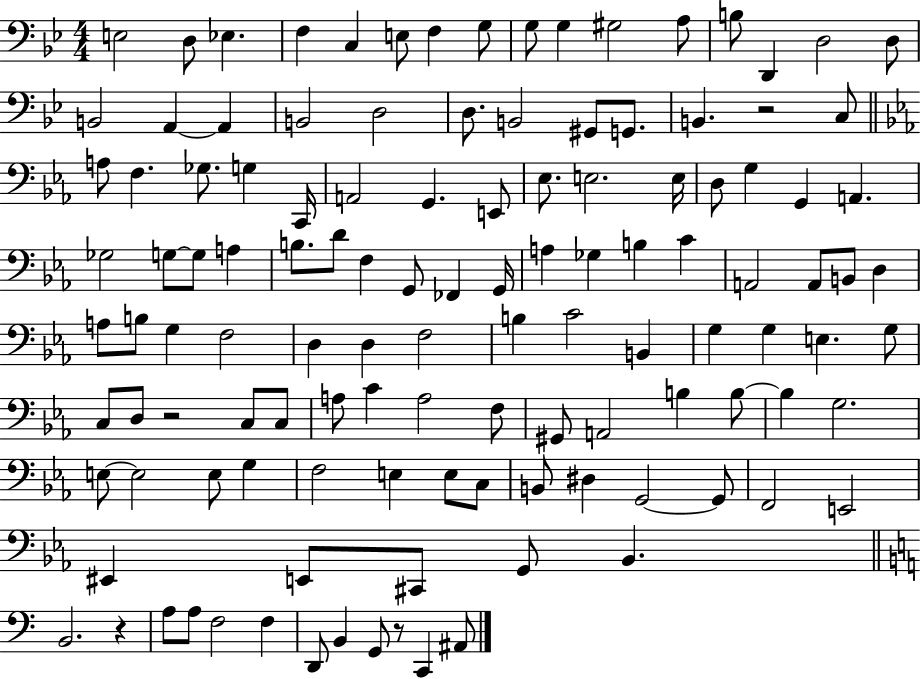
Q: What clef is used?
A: bass